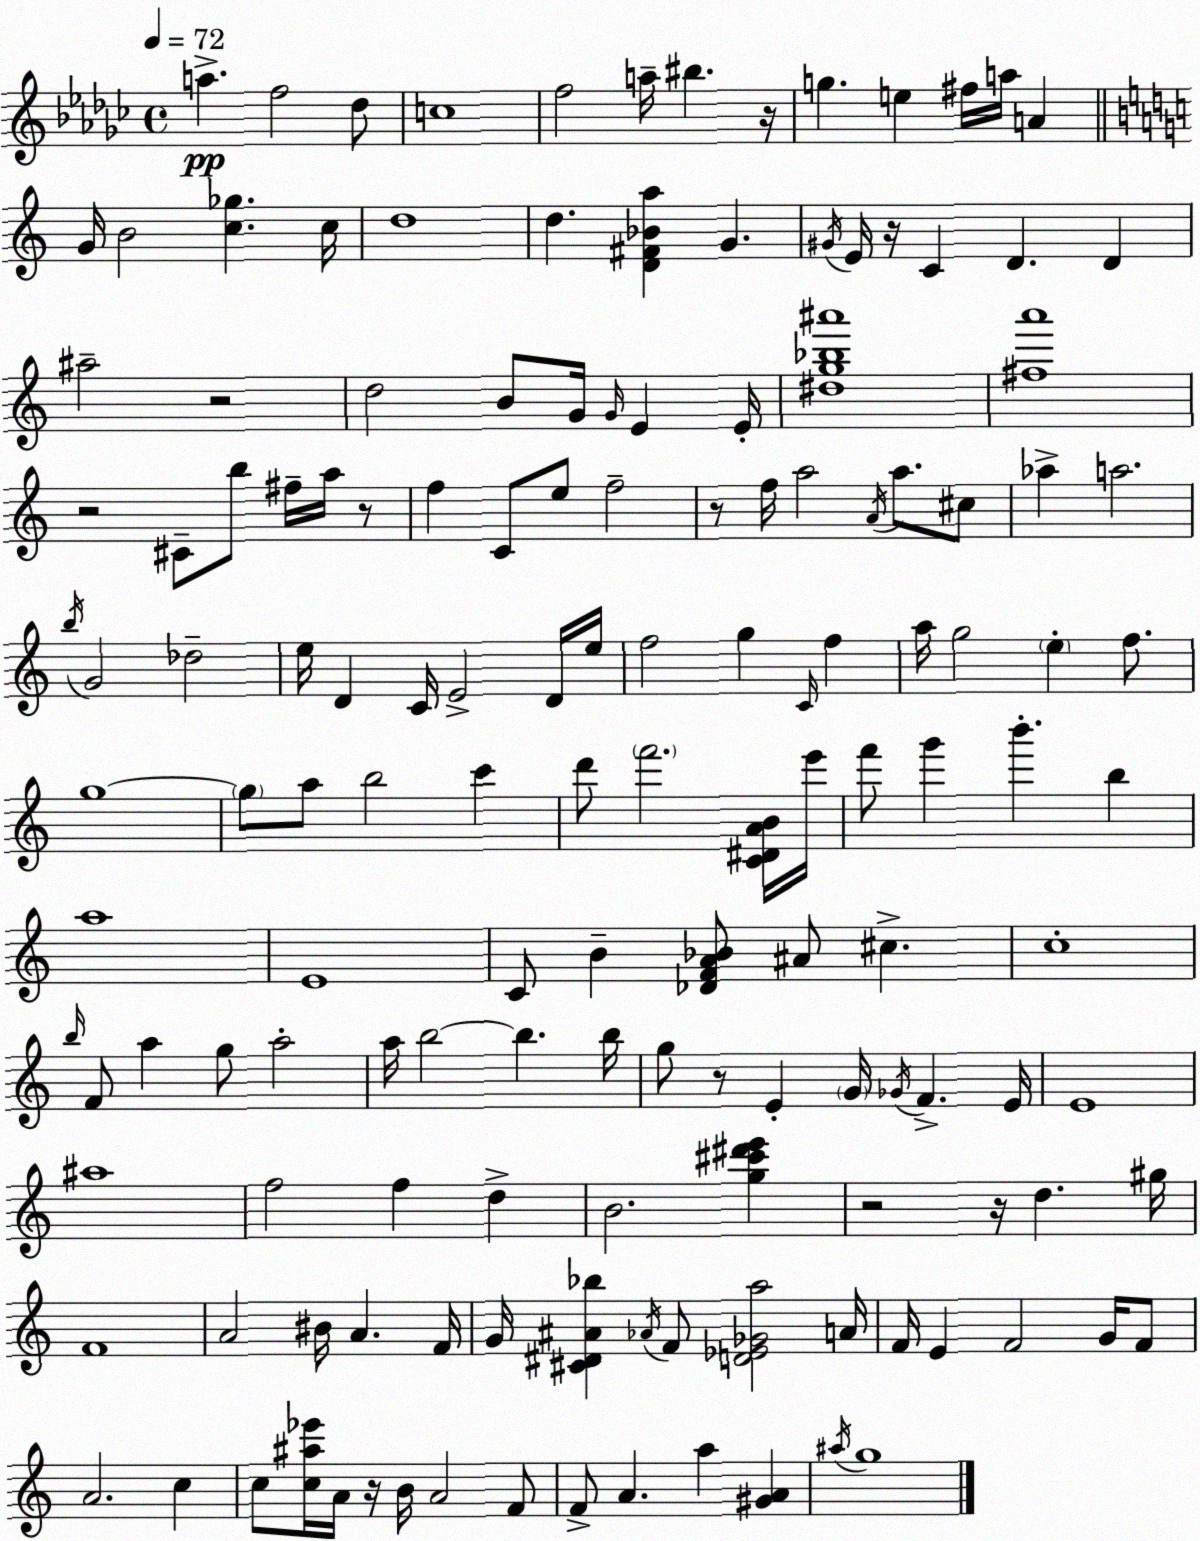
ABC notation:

X:1
T:
M:C
L:1/8
Q:1/4=72
K:Ebm
!pp!!accent!=a3 f4 d | =c8 | f4 !tenuto!=a/2 ^b3 z/2 | =g3 =e2 ^f/2 =a/2 =A2 ||
K:C
G/2 B4 [c_g]3 c/2 | d8 | d3 [D^F_Ba]2 G3 | {/^G/2} E/2 z/2 C2 D3 D2 |
!tenuto!^a4 z4 | d4 B G/2 {G/2} E2 .E/2 | [^dg_b^a']8 | [^fa']8 |
z4 !tenuto!^C b !tenuto!^f/2 a/2 z | f2 C e !tenuto!f4 | z f/2 a4 {/A/2} a3/2 ^c | !accent!_a2 =a6 |
{/b/2} G4 !tenuto!_d4 | e/2 D2 C/2 !accent!E4 D/2 e/2 | f4 g2 {C/2} f2 | a/2 g4 .e2 f3/2 |
g8- | g a b4 c'2 | d' f'6 [C^DAB]/2 e'/2 | f' g'2 .b'3 b2 |
a8 | E8 | C !tenuto!B2 [_DFA_B] ^A !accent!^c3 | .c8 |
{b/2} F a2 g .a4 | a/2 b4- b3 b/2 | g z .E2 G/2 {/_G/2} !accent!F3 E/2 | E8 |
^a8 | f4 f2 !accent!d2 | B6 [g^c'^d'e']2 | z4 z/2 d3 ^g/2 |
F8 | A4 ^B/2 A3 F/2 | G/2 [^C^D^A_b]2 {/_A/2} F [=D_E_G=a]4 =A/2 | F/2 E2 F4 G/2 F |
A6 c2 | c [c^a_e']/2 =A/2 z/2 B/2 =A4 F | !accent!F A3 a2 [^GA]2 | {/^a/2} g8 |]